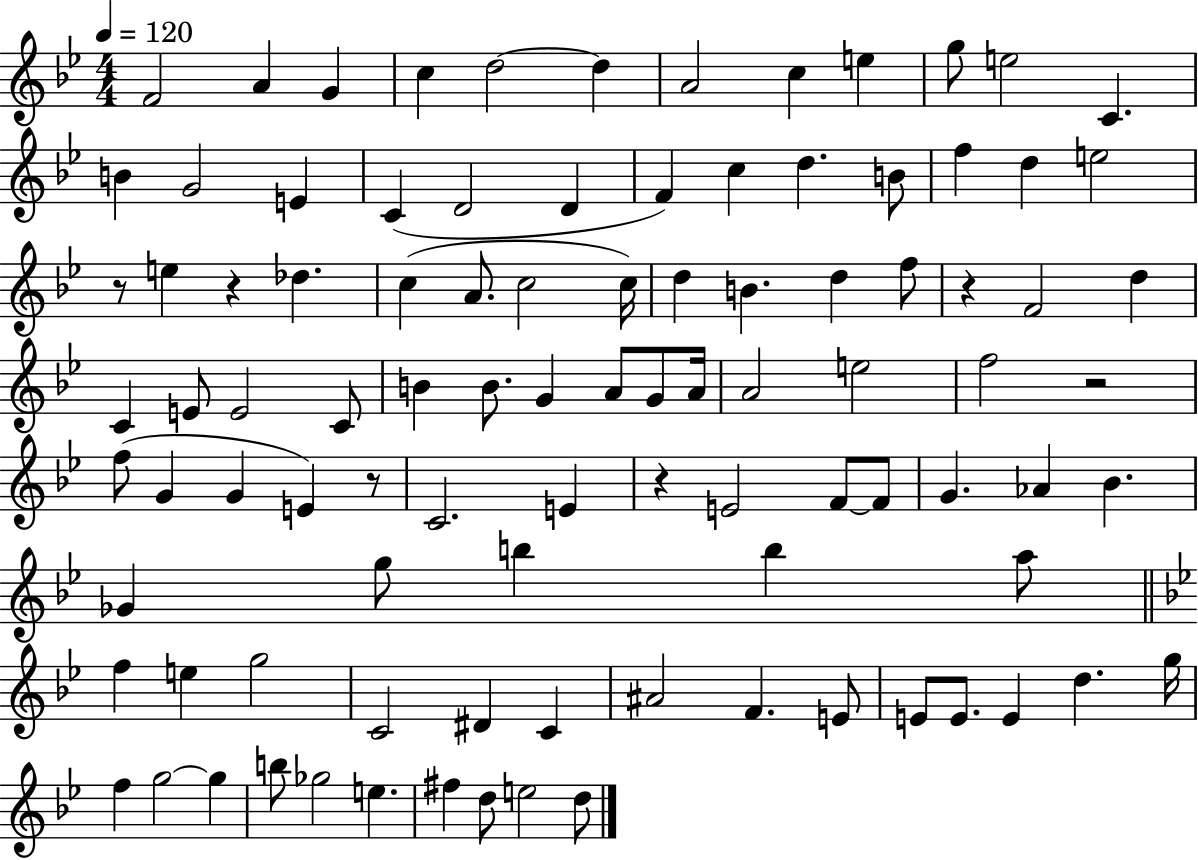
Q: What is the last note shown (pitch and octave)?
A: D5